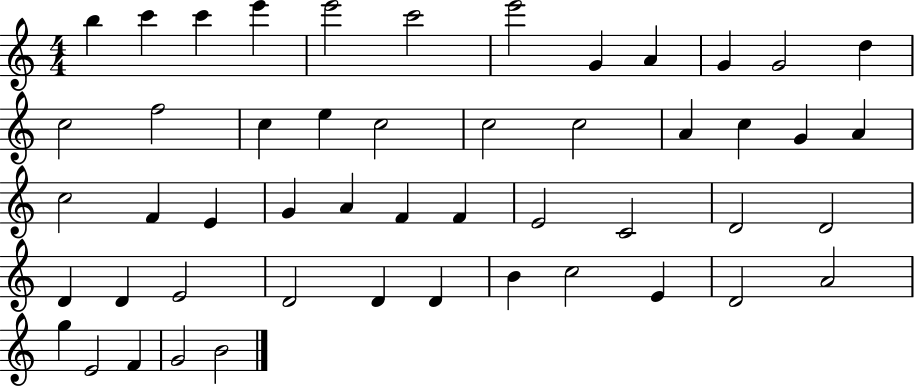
B5/q C6/q C6/q E6/q E6/h C6/h E6/h G4/q A4/q G4/q G4/h D5/q C5/h F5/h C5/q E5/q C5/h C5/h C5/h A4/q C5/q G4/q A4/q C5/h F4/q E4/q G4/q A4/q F4/q F4/q E4/h C4/h D4/h D4/h D4/q D4/q E4/h D4/h D4/q D4/q B4/q C5/h E4/q D4/h A4/h G5/q E4/h F4/q G4/h B4/h